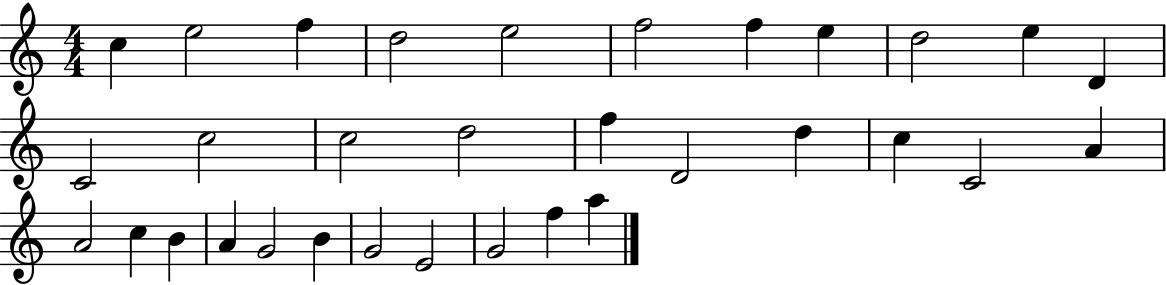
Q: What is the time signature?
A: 4/4